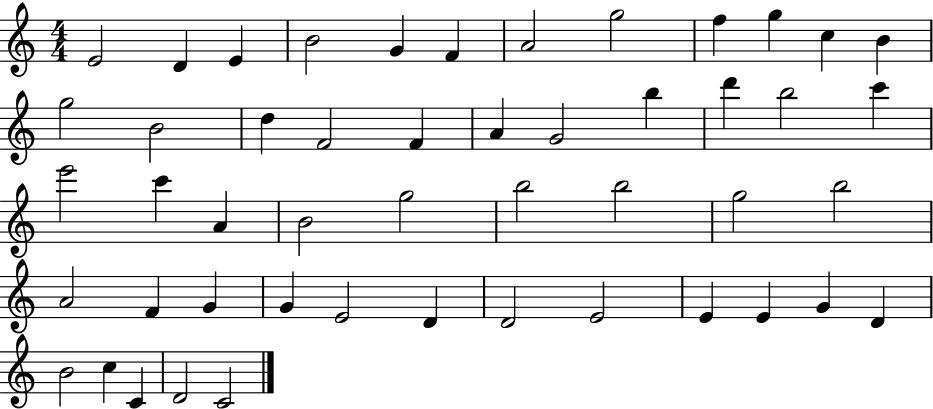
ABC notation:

X:1
T:
M:4/4
L:1/8
K:C
E4 D2 E2 | B4 G2 F2 | A4 g4 | f2 g2 c2 B2 |
g4 B4 | d2 F4 F2 | A2 G4 b2 | d'2 b4 c'2 |
e'4 c'2 A2 | B4 g4 | b4 b4 | g4 b4 |
A4 F2 G2 | G2 E4 D2 | D4 E4 | E2 E2 G2 D2 |
B4 c2 C2 | D4 C4 |]